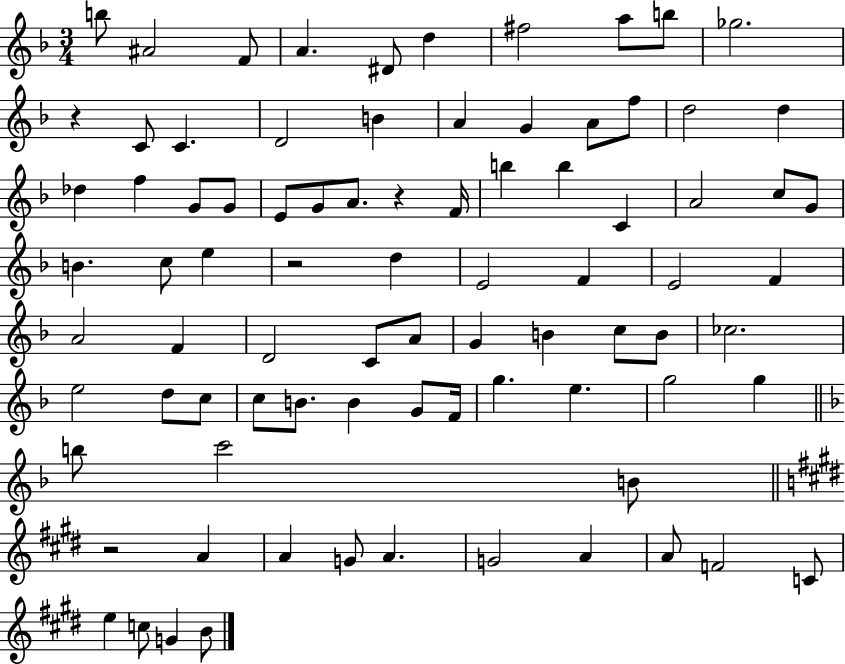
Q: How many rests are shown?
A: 4